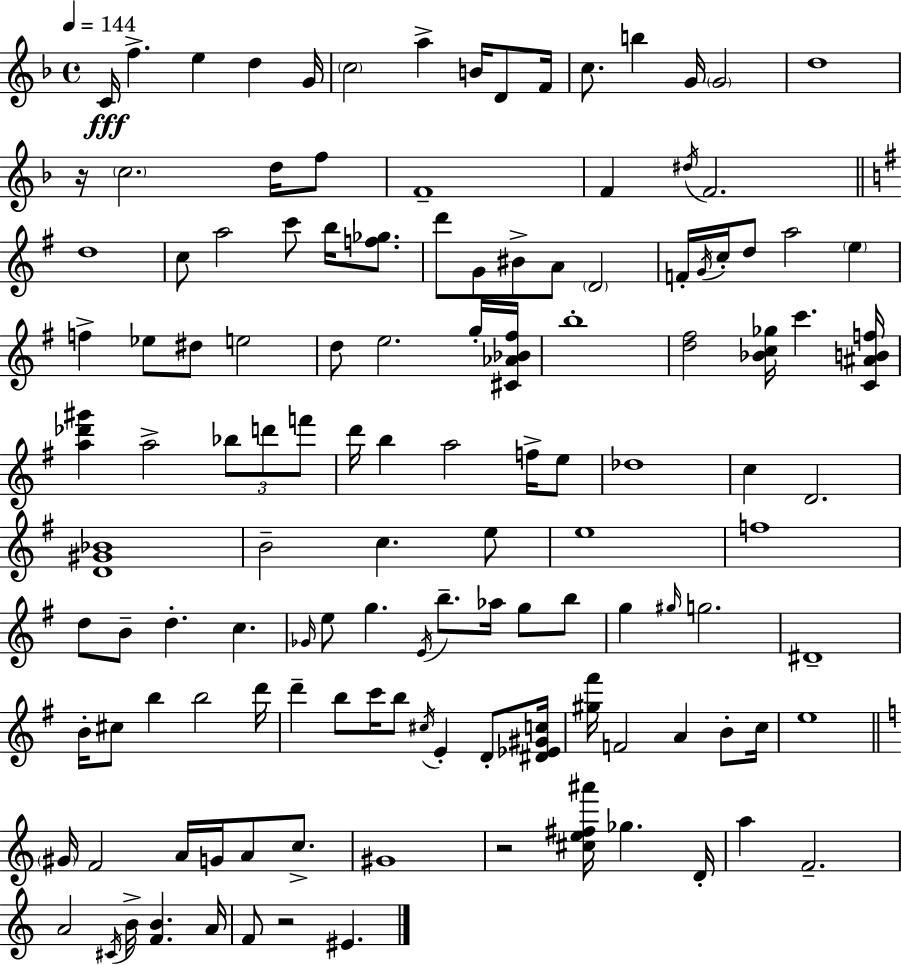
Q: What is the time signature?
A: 4/4